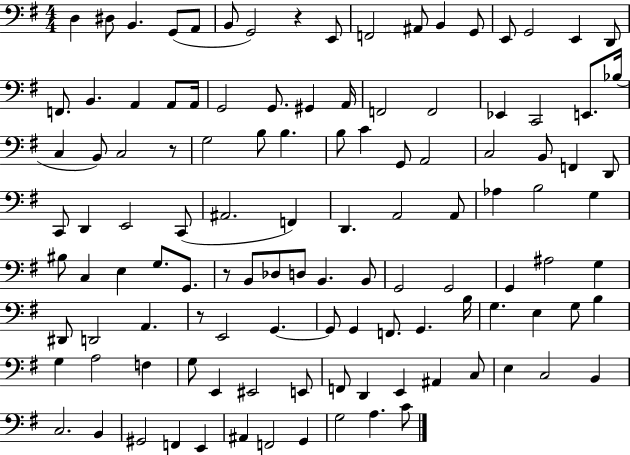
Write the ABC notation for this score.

X:1
T:
M:4/4
L:1/8
K:G clef=bass
D,2 ^D, B,,3 (G,, A,, | B,, G,,4) z2 E,, | =F,,4 ^A,, B,,2 G,, | E,, G,,4 E,,2 D,, |
=F,,3/2 B,,3 A,,2 A,, A,,/2 | G,,4 G,,3/2 ^G,,2 A,,/2 | =F,,4 =F,,4 | _E,,2 C,,4 =E,,3/2 (_B,/2 |
C,2 B,,) C,4 z | G,4 B, B,3 | B, C2 G,, A,,4 | C,4 B,, =F,,2 D,, |
C,, D,,2 E,,4 (C,, | ^A,,6 =F,,2) | D,,3 A,,4 A,, | _A,2 B,4 G,2 |
^B, C,2 E,2 G,3/2 G,,3/2 | z B,, _D, =D, B,,3 B,, | G,,4 G,,4 | G,,2 ^A,4 G,2 |
^D,, =D,,4 A,,3 | z E,,4 G,,3- | G,, G,,2 =F,,3/2 G,,3 B,/2 | G,3 E,2 G, B,2 |
G,2 A,4 =F,2 | G, E,,2 ^E,,4 =E,, | =F,, D,,2 E,,2 ^A,,2 C, | E,2 C,4 B,,2 |
C,6 B,,2 | ^G,,4 =F,,2 E,,2 | ^A,,2 =F,,4 G,,2 | G,4 A,3 C |]